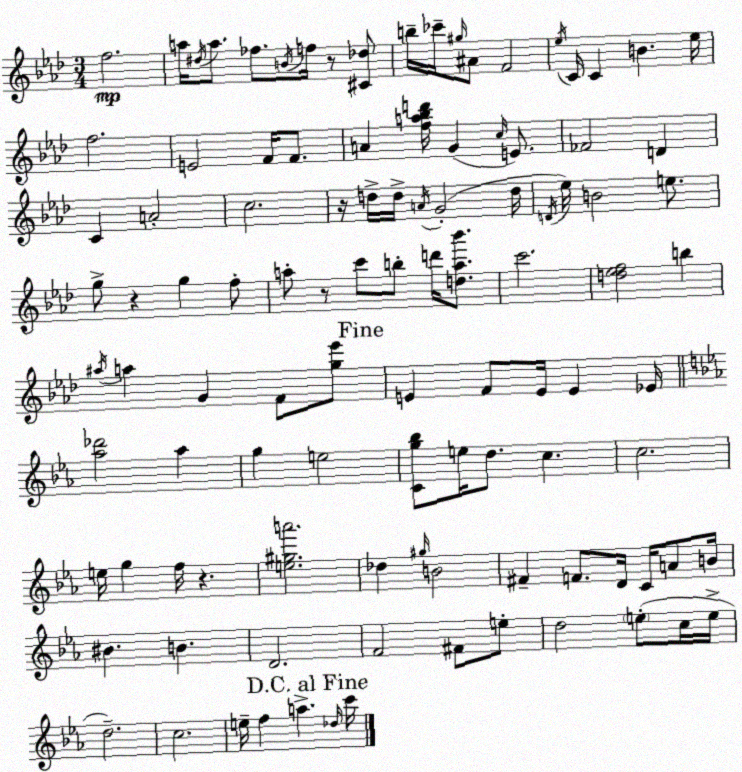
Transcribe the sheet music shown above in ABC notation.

X:1
T:
M:3/4
L:1/8
K:Ab
!mp!f6 | =a/2 {/^d/2} =a3/2 _f3/2 {/=B/2} =f/2 z [^C_d] | !tenuto!=b/2 !tenuto!_c'/2 {^g/2} ^A F4 | {/e/2} C/2 C2 =B3 e/2 |
f6 | =E4 F/2 F3/2 | =A2 [f=ab=d']/2 (G2 {c/2} =E3/2) | _F4 =D2 |
C2 .=A4 | c6 | z/2 !accent!=d/2 !accent!=d/2 {/=A/2} (.G4 =d/2 | {/=D/2} e/2) =B4 =e3/2 |
!accent!g z2 g2 .f | .=a z c' .=b =d'/2 [=d=a_b']3/2 | c'6 | [=def]4 =b2 |
{/^a/2} =a2 G2 F [ge'] "^Fine"| =E2 F =E/2 =E2 _E/2 ||
K:Eb
[a_d']4 a2 | g2 =e4 | [Cgb] =e/2 d3/2 c3 | c6 |
=e/2 g2 f/2 z3 | [=e^g=a']6 | _d2 {^g/2} =B4 | !tenuto!^F2 =F3/2 D/2 C/2 =A =B/2 |
^B3 =B3 | D6 | F4 ^F .=e | d4 (.=e c/2 !accent!=e/2 |
!tenuto!d6) | c6 | !tenuto!=e/2 f2 !accent!=a3 {_d/2} c'/2 "^D.C. al Fine"|]